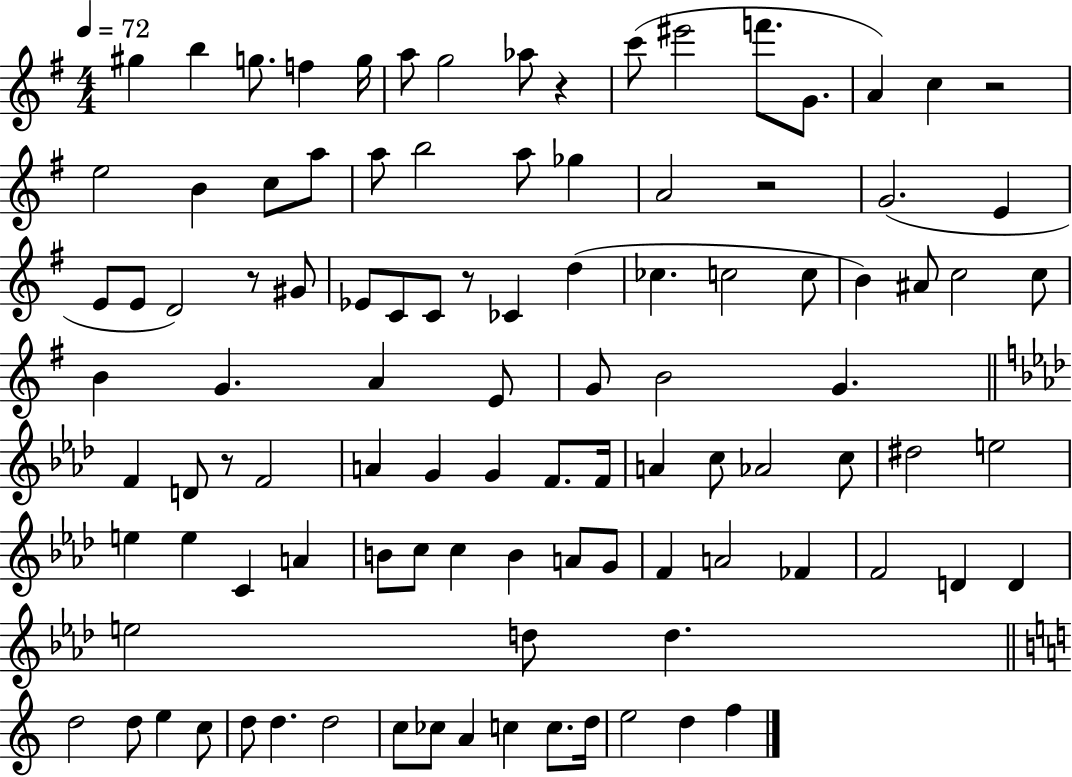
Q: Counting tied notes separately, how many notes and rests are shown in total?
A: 103